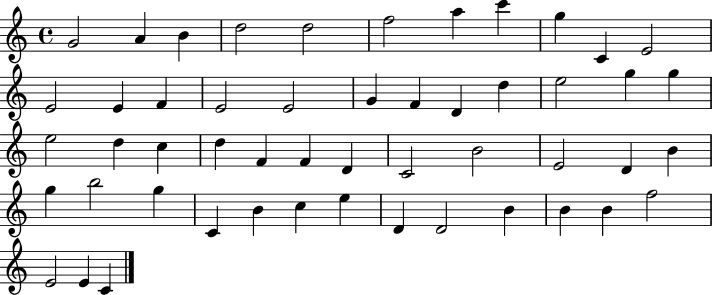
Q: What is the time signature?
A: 4/4